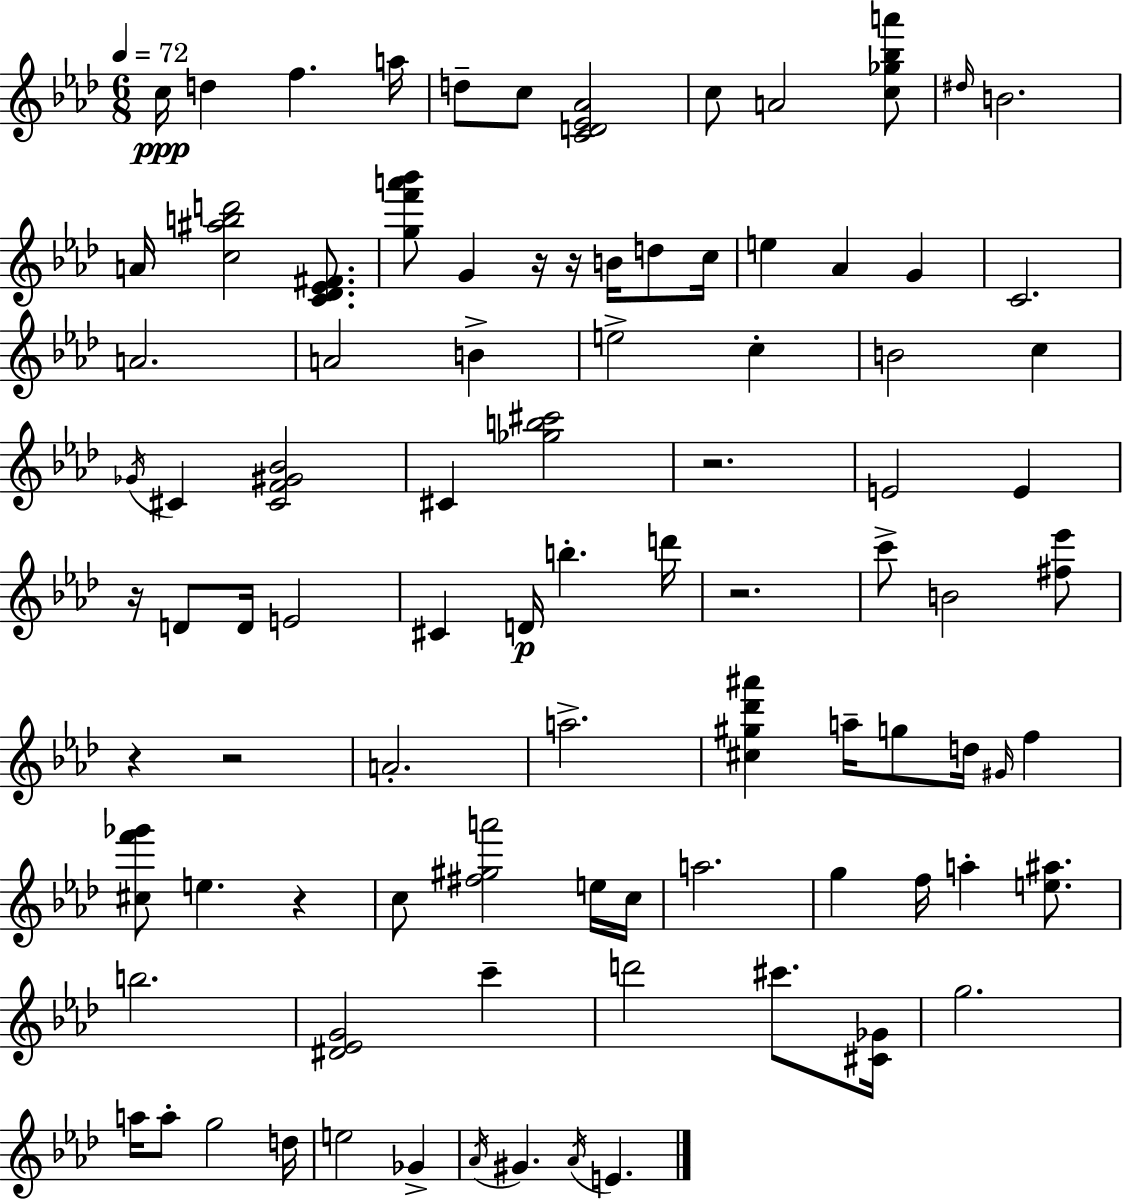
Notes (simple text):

C5/s D5/q F5/q. A5/s D5/e C5/e [C4,D4,Eb4,Ab4]/h C5/e A4/h [C5,Gb5,Bb5,A6]/e {D#5/s} B4/h. A4/s [C5,A#5,B5,D6]/h [C4,Db4,Eb4,F#4]/e. [G5,F6,A6,Bb6]/e G4/q R/s R/s B4/s D5/e C5/s E5/q Ab4/q G4/q C4/h. A4/h. A4/h B4/q E5/h C5/q B4/h C5/q {Gb4/s} C#4/q [C#4,F4,G#4,Bb4]/h C#4/q [Gb5,B5,C#6]/h R/h. E4/h E4/q R/s D4/e D4/s E4/h C#4/q D4/s B5/q. D6/s R/h. C6/e B4/h [F#5,Eb6]/e R/q R/h A4/h. A5/h. [C#5,G#5,Db6,A#6]/q A5/s G5/e D5/s {G#4/s} F5/q [C#5,F6,Gb6]/e E5/q. R/q C5/e [F#5,G#5,A6]/h E5/s C5/s A5/h. G5/q F5/s A5/q [E5,A#5]/e. B5/h. [D#4,Eb4,G4]/h C6/q D6/h C#6/e. [C#4,Gb4]/s G5/h. A5/s A5/e G5/h D5/s E5/h Gb4/q {Ab4/s} G#4/q. {Ab4/s} E4/q.